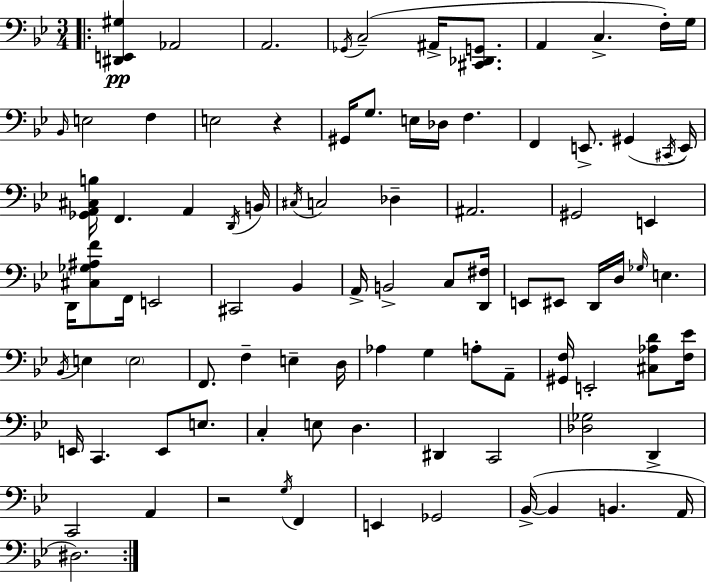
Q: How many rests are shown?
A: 2